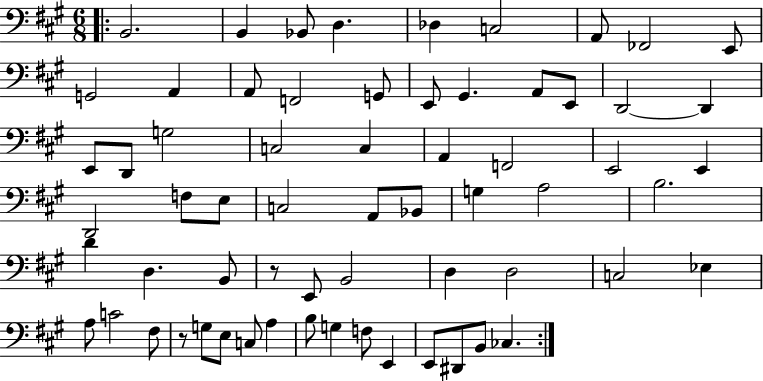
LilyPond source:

{
  \clef bass
  \numericTimeSignature
  \time 6/8
  \key a \major
  \repeat volta 2 { \bar ".|:" b,2. | b,4 bes,8 d4. | des4 c2 | a,8 fes,2 e,8 | \break g,2 a,4 | a,8 f,2 g,8 | e,8 gis,4. a,8 e,8 | d,2~ d,4 | \break e,8 d,8 g2 | c2 c4 | a,4 f,2 | e,2 e,4 | \break d,2 f8 e8 | c2 a,8 bes,8 | g4 a2 | b2. | \break d'4 d4. b,8 | r8 e,8 b,2 | d4 d2 | c2 ees4 | \break a8 c'2 fis8 | r8 g8 e8 c8 a4 | b8 g4 f8 e,4 | e,8 dis,8 b,8 ces4. | \break }
}